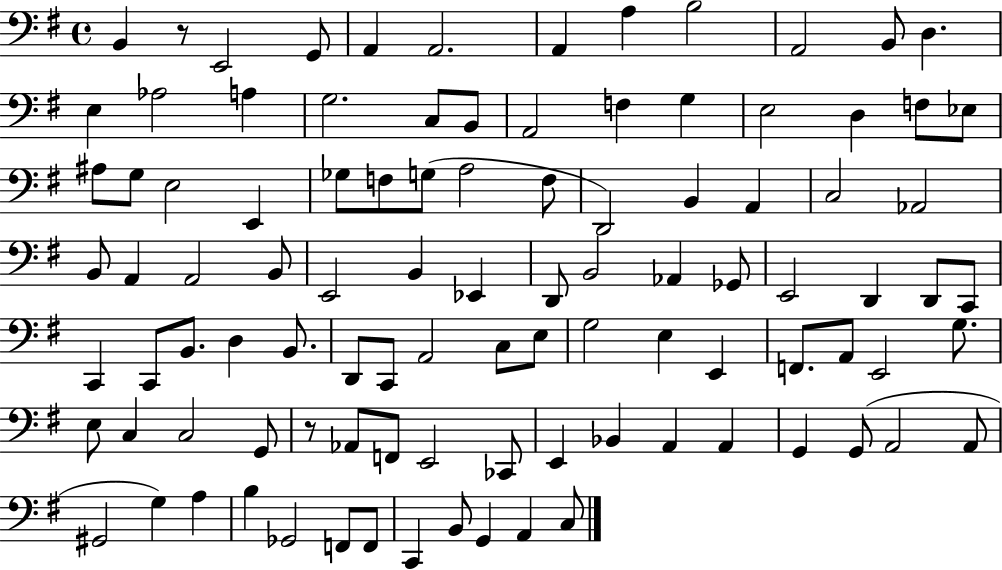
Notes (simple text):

B2/q R/e E2/h G2/e A2/q A2/h. A2/q A3/q B3/h A2/h B2/e D3/q. E3/q Ab3/h A3/q G3/h. C3/e B2/e A2/h F3/q G3/q E3/h D3/q F3/e Eb3/e A#3/e G3/e E3/h E2/q Gb3/e F3/e G3/e A3/h F3/e D2/h B2/q A2/q C3/h Ab2/h B2/e A2/q A2/h B2/e E2/h B2/q Eb2/q D2/e B2/h Ab2/q Gb2/e E2/h D2/q D2/e C2/e C2/q C2/e B2/e. D3/q B2/e. D2/e C2/e A2/h C3/e E3/e G3/h E3/q E2/q F2/e. A2/e E2/h G3/e. E3/e C3/q C3/h G2/e R/e Ab2/e F2/e E2/h Cb2/e E2/q Bb2/q A2/q A2/q G2/q G2/e A2/h A2/e G#2/h G3/q A3/q B3/q Gb2/h F2/e F2/e C2/q B2/e G2/q A2/q C3/e